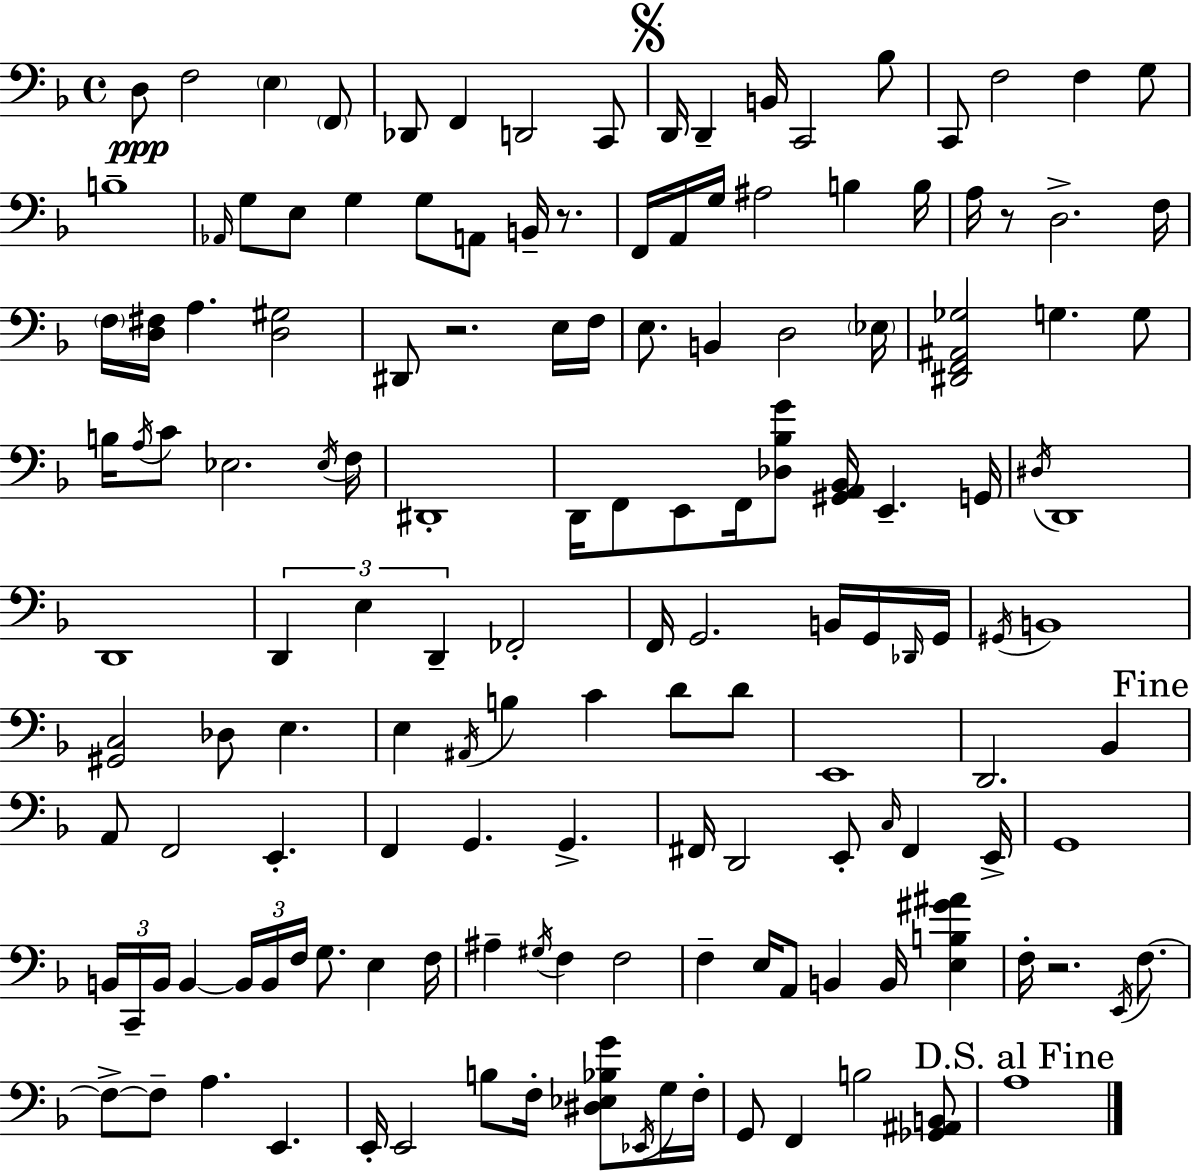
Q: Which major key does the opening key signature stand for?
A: F major